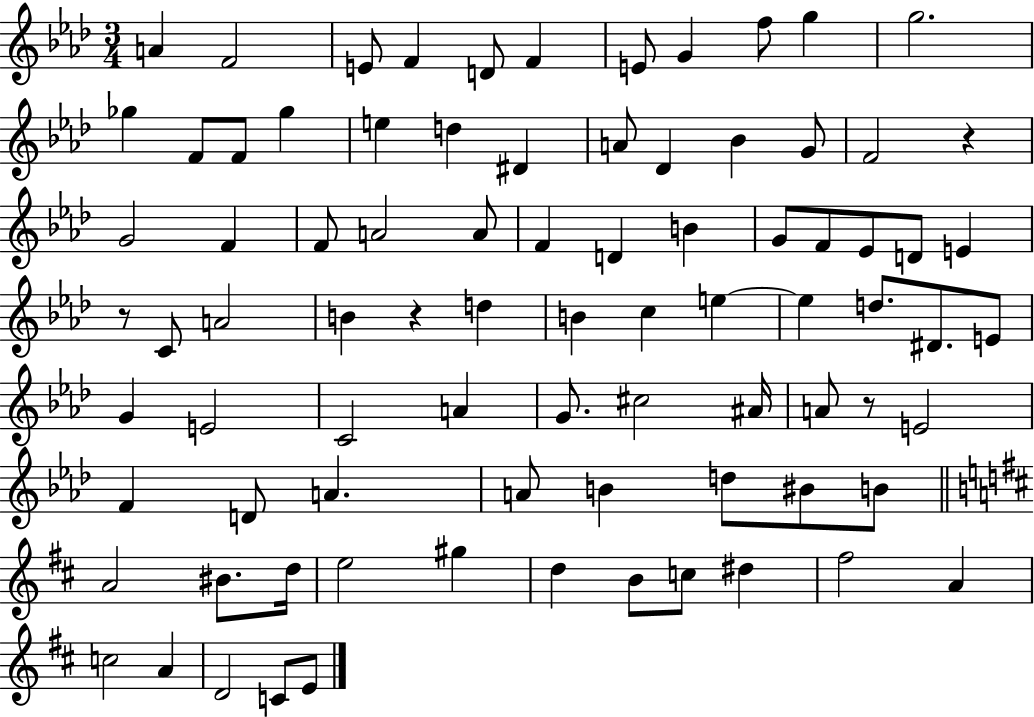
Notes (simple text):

A4/q F4/h E4/e F4/q D4/e F4/q E4/e G4/q F5/e G5/q G5/h. Gb5/q F4/e F4/e Gb5/q E5/q D5/q D#4/q A4/e Db4/q Bb4/q G4/e F4/h R/q G4/h F4/q F4/e A4/h A4/e F4/q D4/q B4/q G4/e F4/e Eb4/e D4/e E4/q R/e C4/e A4/h B4/q R/q D5/q B4/q C5/q E5/q E5/q D5/e. D#4/e. E4/e G4/q E4/h C4/h A4/q G4/e. C#5/h A#4/s A4/e R/e E4/h F4/q D4/e A4/q. A4/e B4/q D5/e B#4/e B4/e A4/h B#4/e. D5/s E5/h G#5/q D5/q B4/e C5/e D#5/q F#5/h A4/q C5/h A4/q D4/h C4/e E4/e